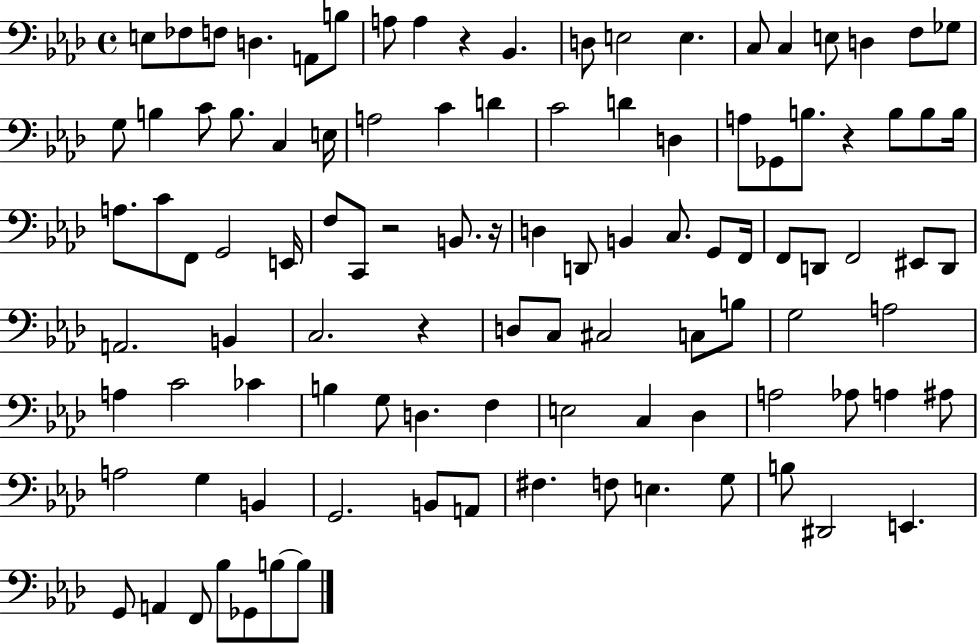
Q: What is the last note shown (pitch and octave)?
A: B3